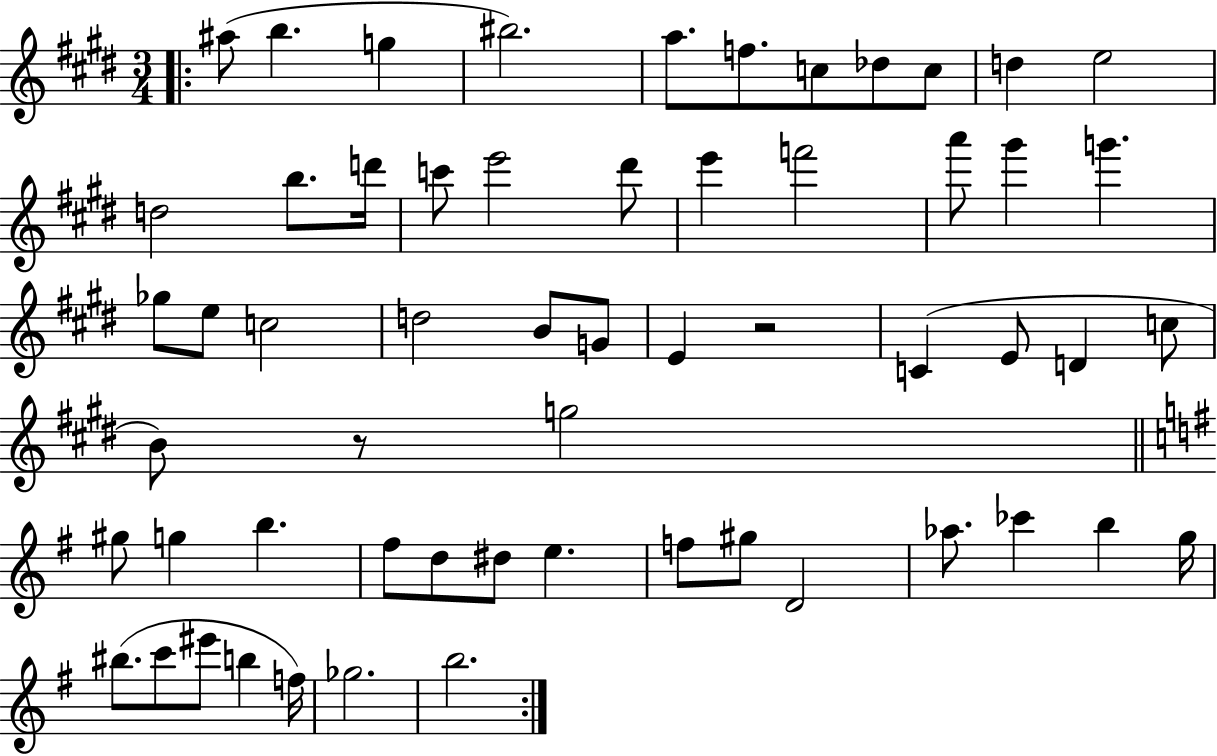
X:1
T:
M:3/4
L:1/8
K:E
|: (^a b3 =g2 | ^b6) | a3/2 =f3/2 =c _d =c | =d2 e4 |
=d4 b3/2 =d'/2 | =c' e'4 d' | e'2 =f'4 | a' g'2 =g'3 |
_g e =c4 | =d4 B =G | E2 z4 | (=C2 E =D2 =c |
B) z =g4 ||
K:Em
^g =g2 b3 | f d ^d e3 | =f ^g D4 | _a3/2 _c'2 b2 g/2 |
(^b3/2 c' ^e' =b2 =f/2) | _g6 | b6 :|